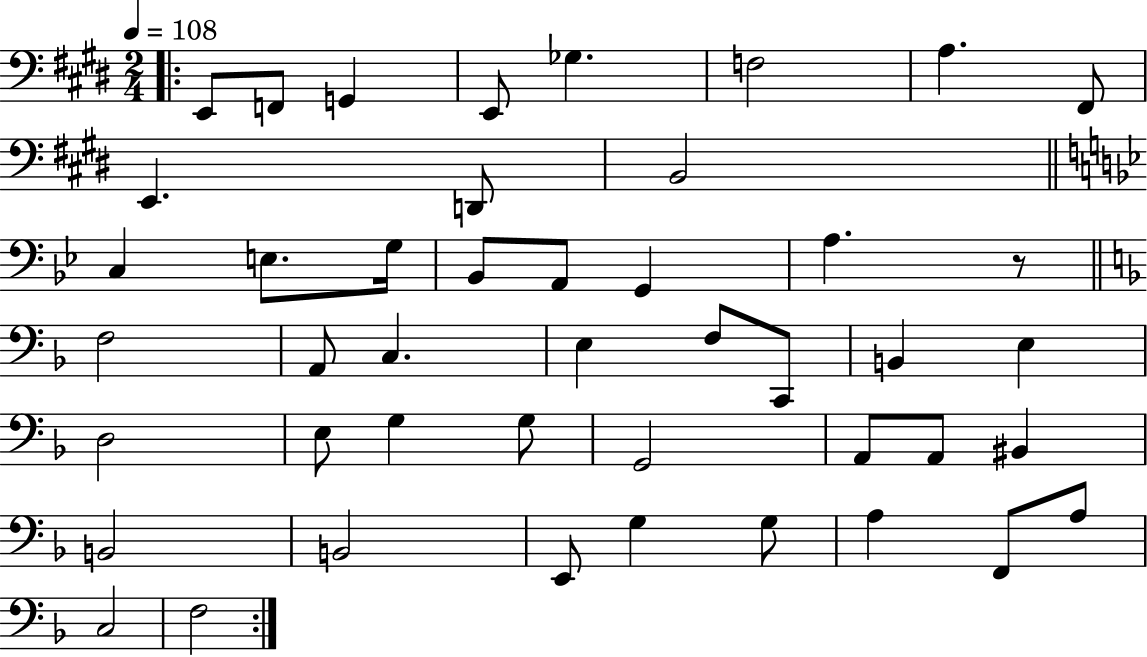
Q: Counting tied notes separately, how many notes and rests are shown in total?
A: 45